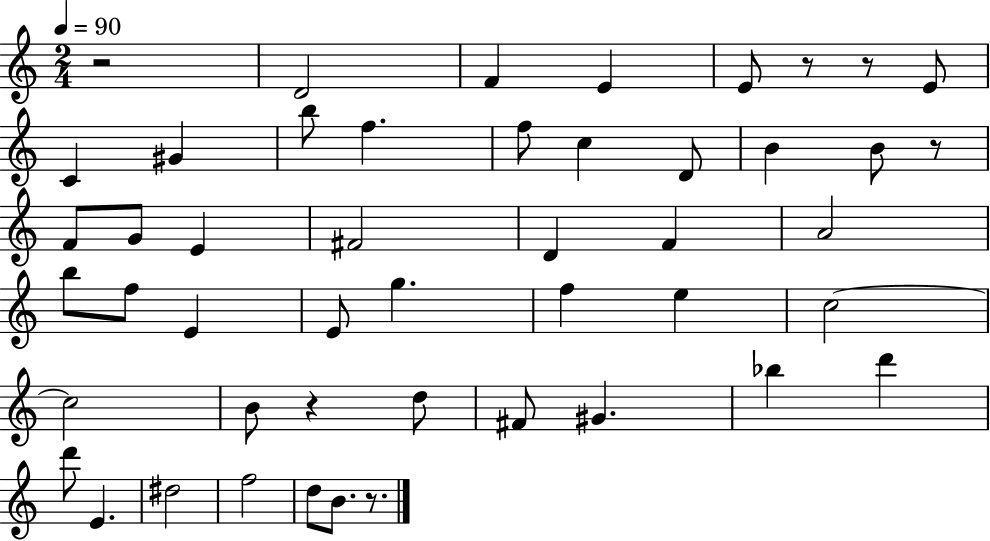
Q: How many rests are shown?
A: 6